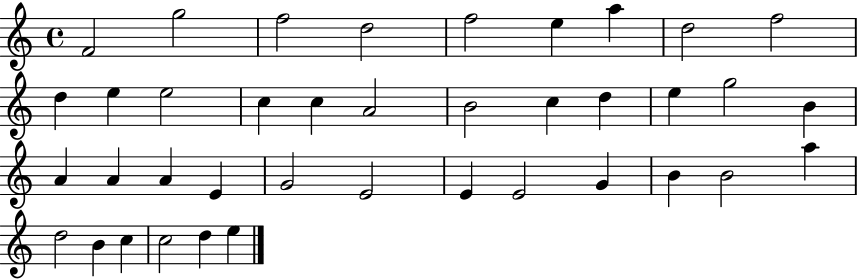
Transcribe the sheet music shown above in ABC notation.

X:1
T:
M:C
L:1/8
K:C
F4 g4 | f4 d4 | f4 e2 a2 | d4 f4 |
d2 e2 e4 | c2 c2 A4 | B4 c2 d2 | e2 g4 B2 |
A2 A2 A2 E2 | G4 E4 | E2 E4 G2 | B2 B4 a2 |
d4 B2 c2 | c4 d2 e2 |]